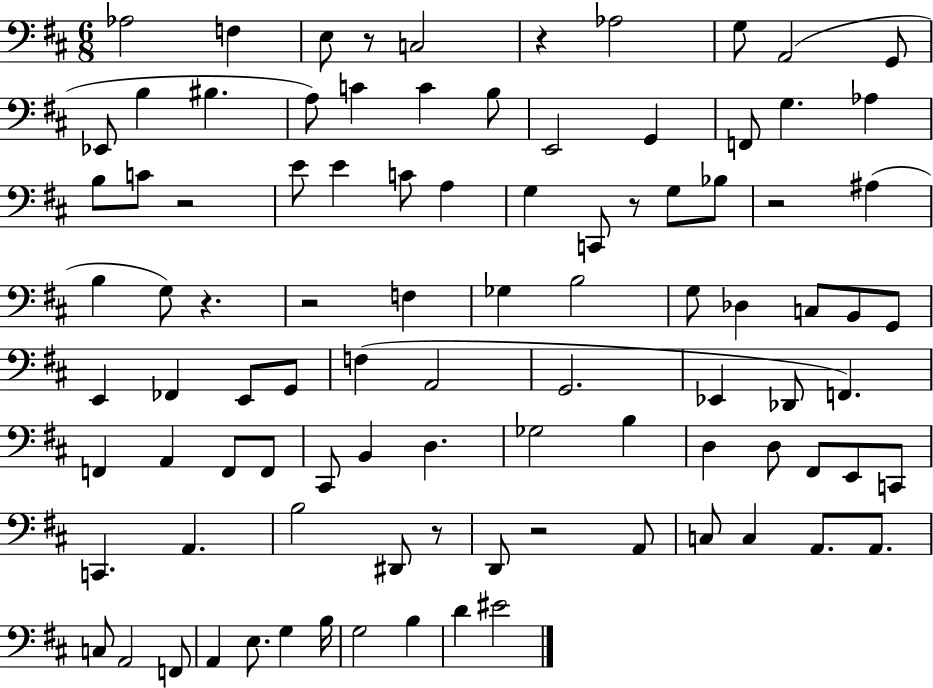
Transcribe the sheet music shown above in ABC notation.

X:1
T:
M:6/8
L:1/8
K:D clef=bass
_A,4 =F,2 | E, z =C,4 | z2 _A,4 | G, (A,,4 G,, |
_E,, B,2 ^B,3 | A,) =C2 =C2 B, | E,,4 G,,2 | =F,, G,3 _A,2 |
B, =C z4 | E E2 =C A,2 | G,2 =C,, z G, _B, | z4 (^A,2 |
B,2 G,) z3 | z4 =F,2 | _G,2 B,4 | G, _D,2 =C, B,, G,, |
E,,2 _F,,2 E,, G,, | (=F,2 A,,4 | G,,6 | _E,,2 _D,, =F,,3) |
=F,,2 A,,2 =F,, =F,, | C,, B,,2 D,3 | _G,4 B,2 | D,2 D, F,, E,, =C,, |
=C,,3 A,,3 | B,4 ^D,, z | D,, z4 A,, | =C, =C,2 A,,3/2 A,,3/2 |
=C, A,,4 =F,, | A,,2 E,3/2 G,2 B,/2 | G,4 B,2 | D2 ^E4 |]